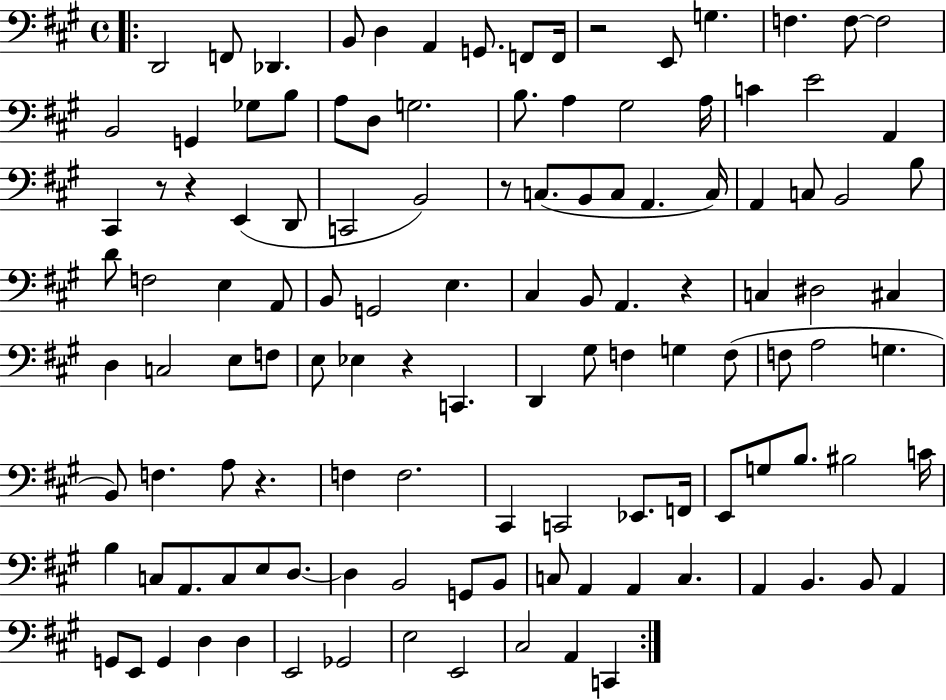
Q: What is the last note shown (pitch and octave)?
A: C2